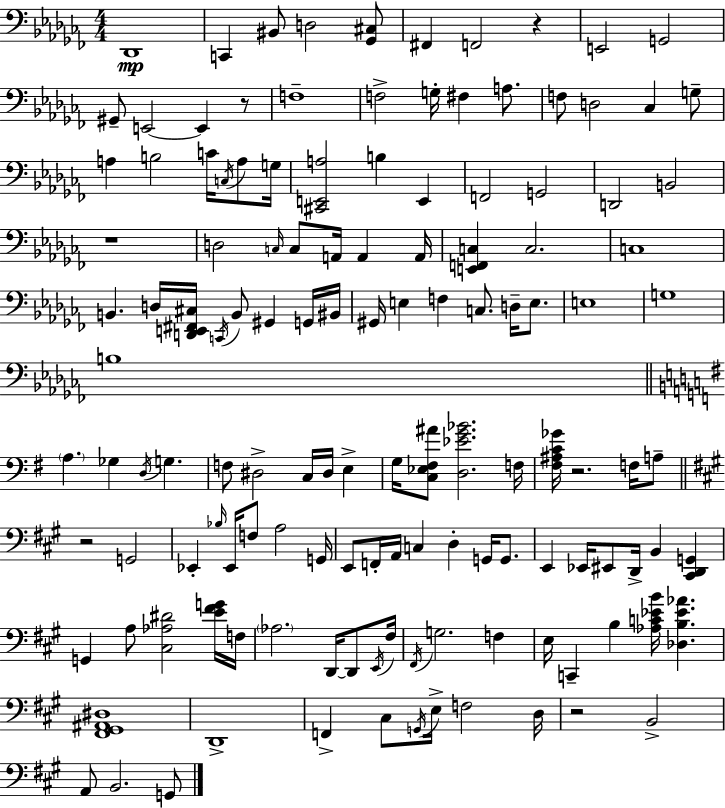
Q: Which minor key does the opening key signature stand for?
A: Ab minor